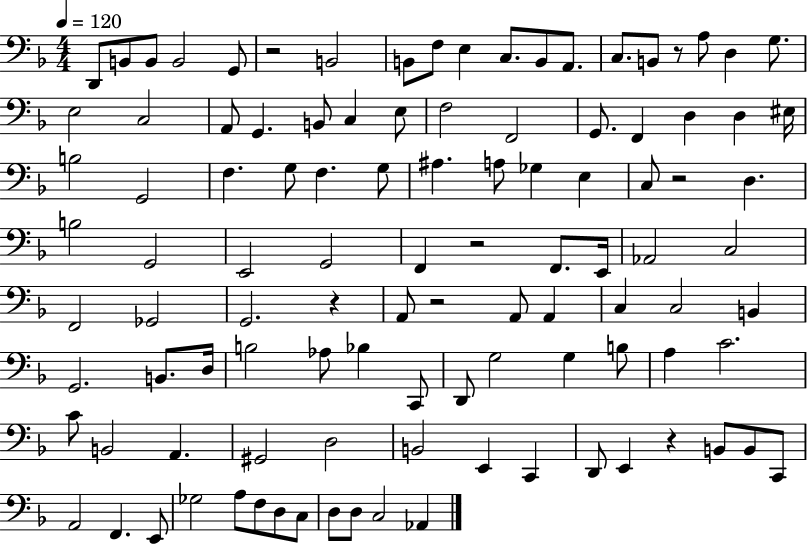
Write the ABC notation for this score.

X:1
T:
M:4/4
L:1/8
Q:1/4=120
K:F clef=bass
D,, =B,, =B,, =B,,4 G,, | z4 =B,,4 | =B,, F, E,2 C,3/2 =B,, A,,3/2 | C,3/2 =B,, z A, D,2 G,3/2 |
E,4 C,4 | A,, G,,3 =B,, C,2 E, | F,4 F,,4 | G,,3/2 F,,2 D,2 D,2 ^E,/2 |
=B,4 G,,4 | F,3 G, F,3 G, | ^A,3 =A, _G,2 E,2 | C, z4 D,3 |
=B,4 G,,4 | E,,4 G,,4 | F,,2 z4 F,,3/2 E,,/2 | _A,,4 C,4 |
F,,4 _G,,4 | G,,6 z2 | A,, z4 A,, A,,2 | C,2 C,4 =B,,2 |
G,,6 =B,,3/2 D,/2 | =B,4 _A, _B,2 C,, | D,, G,4 G,2 =B, | A,2 C6 |
C =B,,4 A,,3 | ^G,,4 D,4 | =B,,4 E,,2 C,,2 | D,, E,,2 z2 =B,, =B,, C,, |
A,,4 F,,3 E,, | _G,4 A, F, D, C, | D, D, C,4 _A,,2 |]